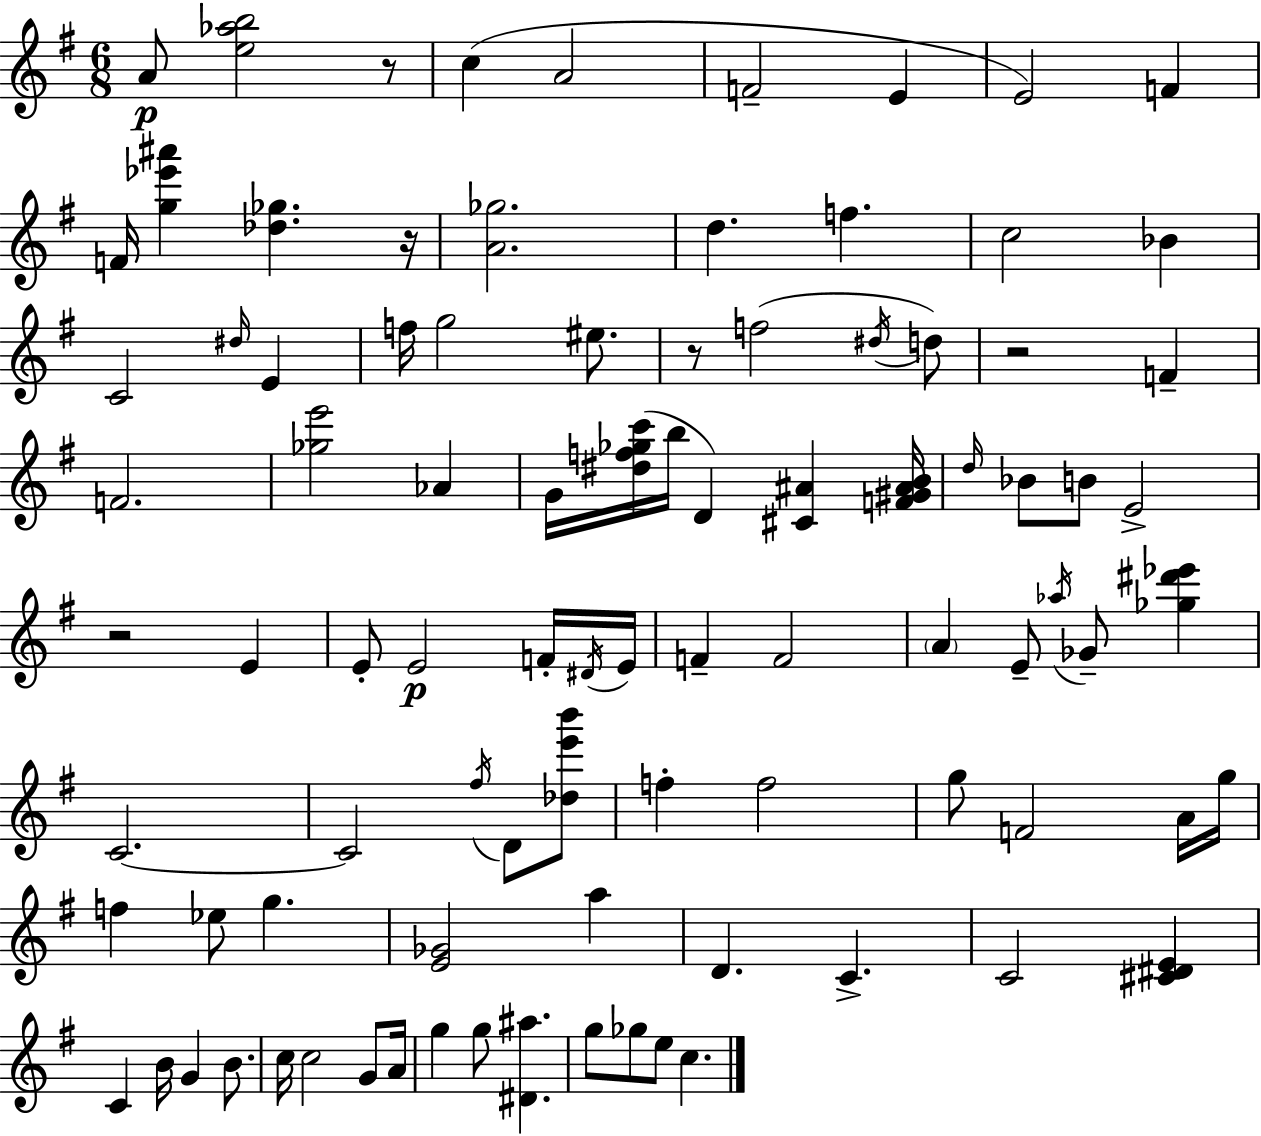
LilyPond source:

{
  \clef treble
  \numericTimeSignature
  \time 6/8
  \key e \minor
  a'8\p <e'' aes'' b''>2 r8 | c''4( a'2 | f'2-- e'4 | e'2) f'4 | \break f'16 <g'' ees''' ais'''>4 <des'' ges''>4. r16 | <a' ges''>2. | d''4. f''4. | c''2 bes'4 | \break c'2 \grace { dis''16 } e'4 | f''16 g''2 eis''8. | r8 f''2( \acciaccatura { dis''16 } d''8) | r2 f'4-- | \break f'2. | <ges'' e'''>2 aes'4 | g'16 <dis'' f'' ges'' c'''>16( b''16 d'4) <cis' ais'>4 <f' gis' ais' b'>16 | \grace { d''16 } bes'8 b'8 e'2-> | \break r2 e'4 | e'8-. e'2\p f'16-. \acciaccatura { dis'16 } e'16 | f'4-- f'2 | \parenthesize a'4 e'8-- \acciaccatura { aes''16 } ges'8-- <ges'' dis''' ees'''>4 | \break c'2.~ | c'2 \acciaccatura { fis''16 } d'8 <des'' e''' b'''>8 | f''4-. f''2 | g''8 f'2 a'16 g''16 | \break f''4 ees''8 g''4. | <e' ges'>2 a''4 | d'4. c'4.-> | c'2 <cis' dis' e'>4 | \break c'4 b'16 g'4 b'8. | c''16 c''2 g'8 a'16 | g''4 g''8 <dis' ais''>4. | g''8 ges''8 e''8 c''4. | \break \bar "|."
}